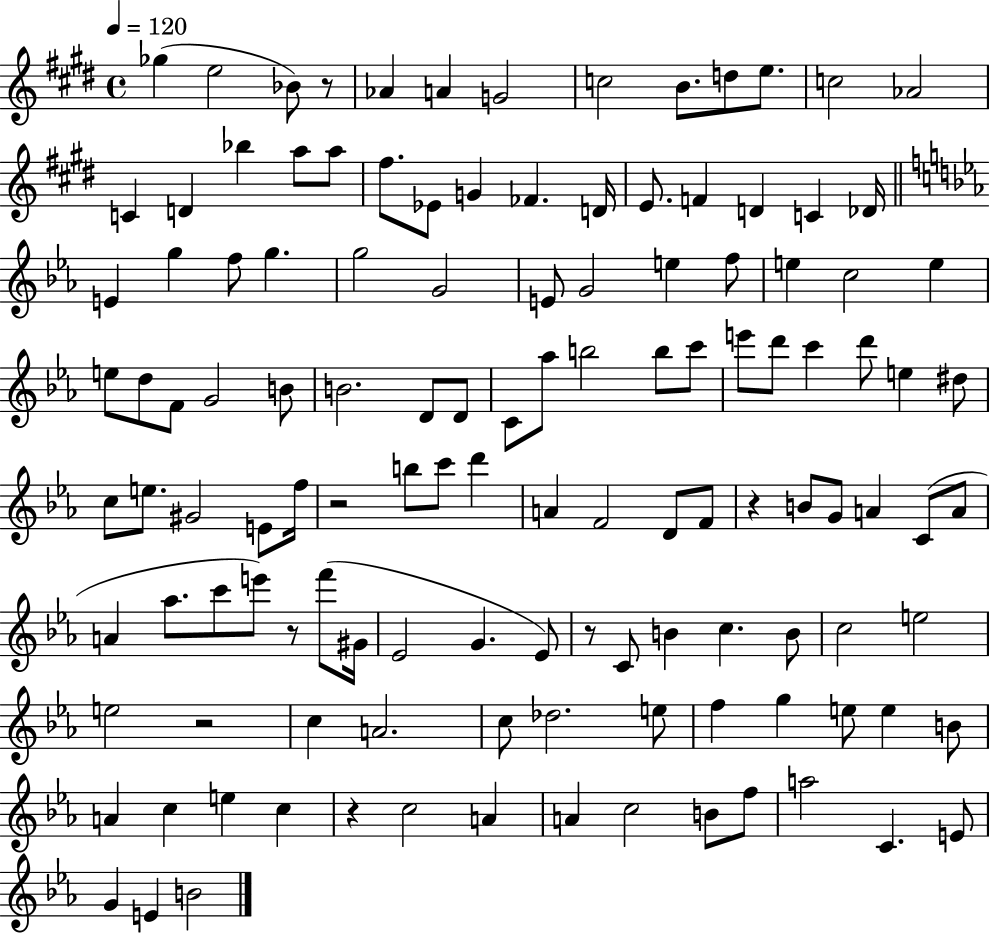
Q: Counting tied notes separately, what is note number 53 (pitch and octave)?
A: C6